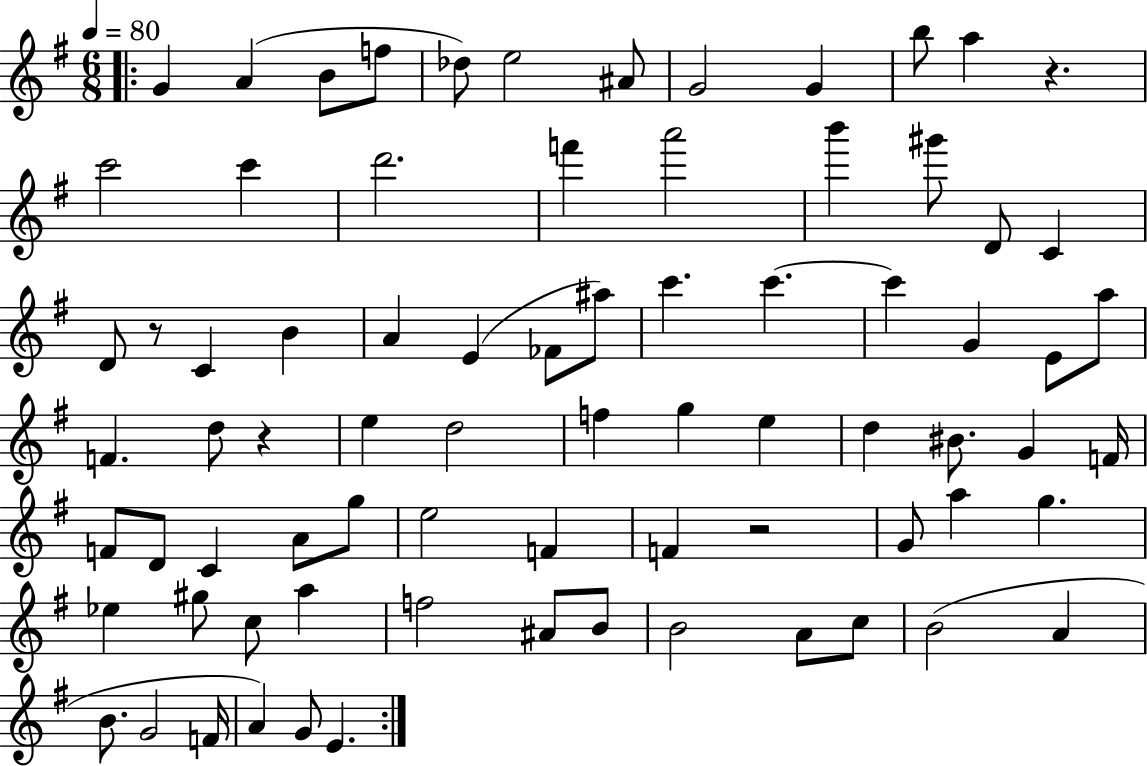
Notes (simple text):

G4/q A4/q B4/e F5/e Db5/e E5/h A#4/e G4/h G4/q B5/e A5/q R/q. C6/h C6/q D6/h. F6/q A6/h B6/q G#6/e D4/e C4/q D4/e R/e C4/q B4/q A4/q E4/q Fb4/e A#5/e C6/q. C6/q. C6/q G4/q E4/e A5/e F4/q. D5/e R/q E5/q D5/h F5/q G5/q E5/q D5/q B#4/e. G4/q F4/s F4/e D4/e C4/q A4/e G5/e E5/h F4/q F4/q R/h G4/e A5/q G5/q. Eb5/q G#5/e C5/e A5/q F5/h A#4/e B4/e B4/h A4/e C5/e B4/h A4/q B4/e. G4/h F4/s A4/q G4/e E4/q.